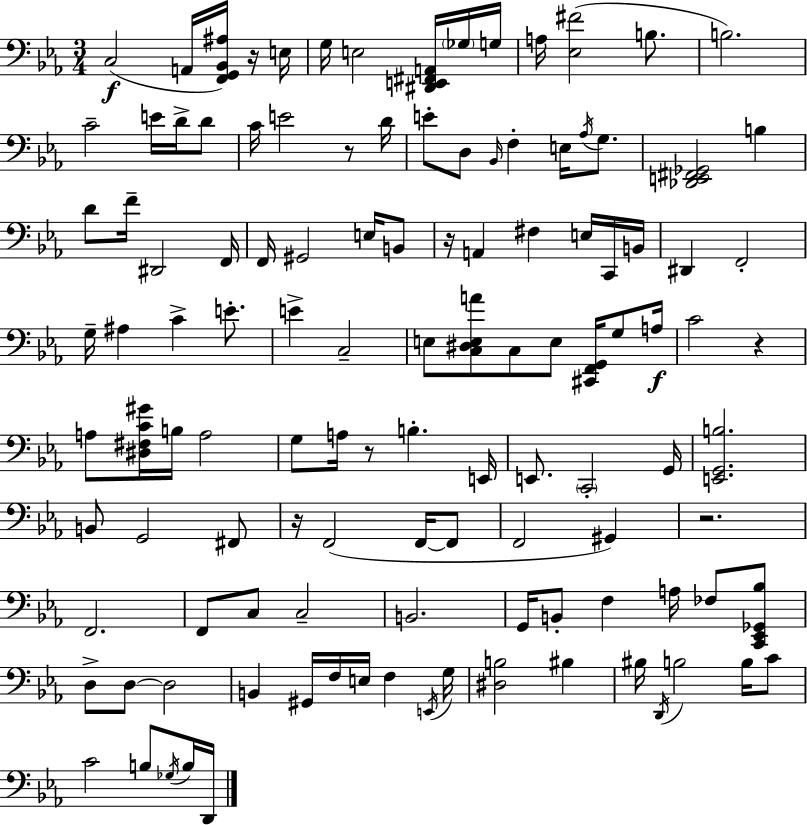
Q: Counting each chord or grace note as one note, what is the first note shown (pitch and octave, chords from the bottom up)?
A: C3